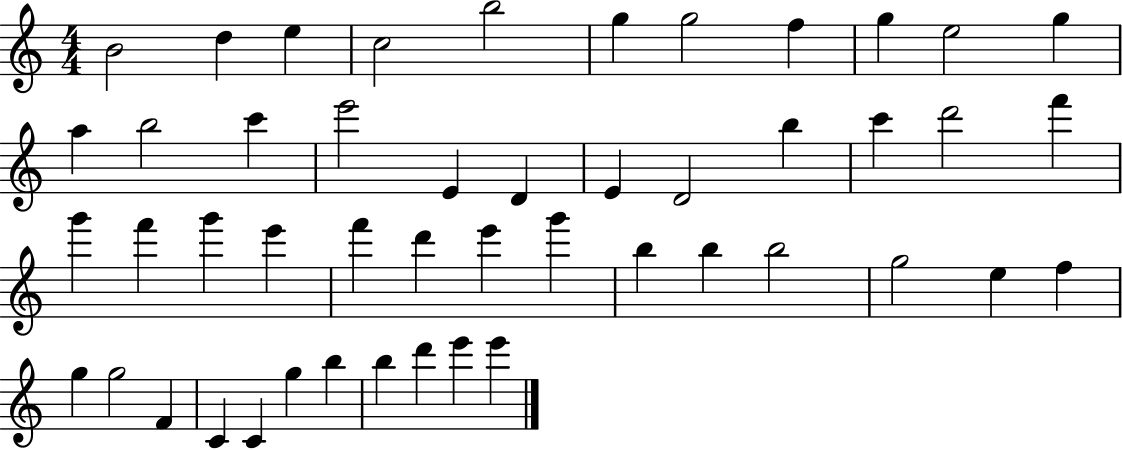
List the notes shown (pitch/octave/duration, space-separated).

B4/h D5/q E5/q C5/h B5/h G5/q G5/h F5/q G5/q E5/h G5/q A5/q B5/h C6/q E6/h E4/q D4/q E4/q D4/h B5/q C6/q D6/h F6/q G6/q F6/q G6/q E6/q F6/q D6/q E6/q G6/q B5/q B5/q B5/h G5/h E5/q F5/q G5/q G5/h F4/q C4/q C4/q G5/q B5/q B5/q D6/q E6/q E6/q